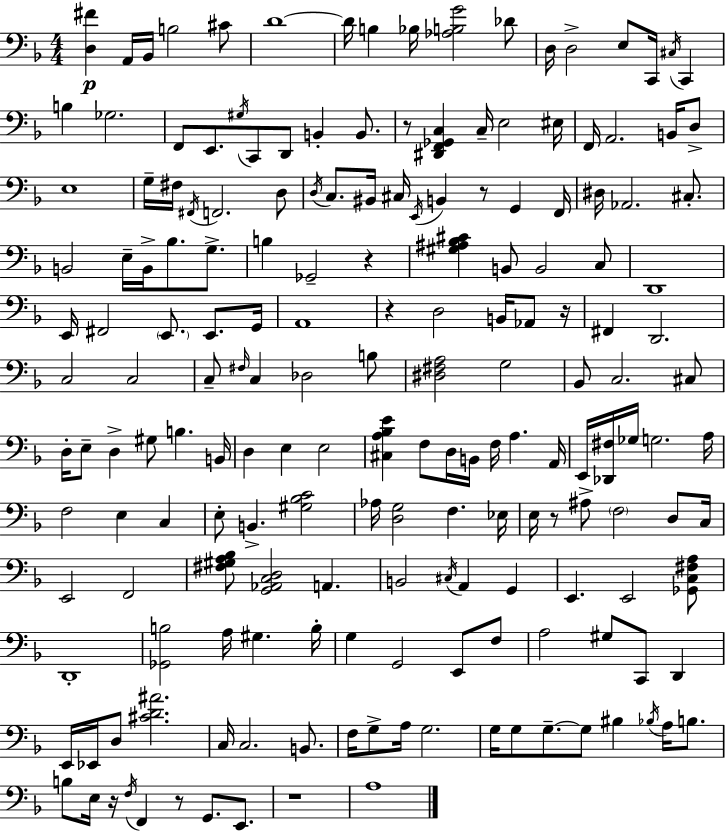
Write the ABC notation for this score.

X:1
T:
M:4/4
L:1/8
K:F clef=bass
!p![D,^F]2 A,,/2 B,,/2 =B,4 ^C | D8- | D/2 =B,2 _B,/2 [_A,=B,G]4 _D | D,/2 !accent!D,4 E, C,,/2 {/^C,/2} =C,,2 |
=B,2 _G,6 | F,, E,,3/2 {/^G,/2} C,, D,, .=B,,2 =B,,3/2 | z [^D,,F,,_G,,C,]2 !tenuto!C,/2 E,4 ^E,/2 | F,,/2 A,,6 =B,,/2 !accent!D, |
E,8 | !tenuto!G,/2 ^F,/2 {/^F,,/2} =F,,6 D, | {/D,/2} C,3/2 ^B,,/2 ^C,/2 {/E,,/2} =B,,2 z G,,2 F,,/2 | ^D,/2 _A,,6 .^C,3/2 |
=B,,4 !tenuto!E,/2 !accent!=B,,/2 _B,3/2 !accent!G,3/2 | =B,2 !tenuto!_G,,4 z2 | [^G,^A,B,^C]2 =B,, =B,,4 =C, | D,,8 |
E,,/2 ^F,,4 E,,3/2 E,,3/2 G,,/2 | A,,8 | z2 D,4 =B,,/2 _A,, z/2 | ^F,,2 D,,6 |
C,4 C,4 | !tenuto!C, {^F,/2} C,2 _D,4 =B, | [^D,^F,A,]4 G,4 | B,, C,6 ^C, |
.D,/2 !tenuto!E, !accent!D,2 ^G, =B,3 =B,,/2 | D,2 E,2 E,4 | [^C,A,B,E]2 F, D,/2 =B,,/2 F,/2 A,3 A,,/2 | E,,/2 [_D,,^F,]/2 _G,/2 =G,6 A,/2 |
F,4 E,2 C,2 | .E, !accent!=B,,3 [^G,_B,C]4 | _A,/2 [D,G,]4 F,3 _E,/2 | E,/2 z !accent!^A, F,4 D, C,/2 |
E,,4 F,,4 | [^F,^G,A,B,] [=G,,_A,,C,D,]4 =A,,3 | =B,,4 {/^C,/2} A,,2 G,,2 | E,,3 E,,4 [_G,,C,^F,A,] |
.D,,8 | [_G,,=B,]4 A,/2 ^G,3 .=B,/2 | G,2 G,,4 E,, F, | A,4 ^G, C,, D,,2 |
E,,/2 _E,,/2 D, [^CD^A]6 | C,/2 C,6 =B,,3/2 | F,/2 !accent!G, A,/2 G,6 | G,/2 G, !tenuto!G,3/2- G, ^B,2 {/_B,/2} A,/2 =B,3/2 |
=B, E,/2 z/2 {/F,/2} F,,2 z G,,3/2 E,,3/2 | z8 | A,8 |]